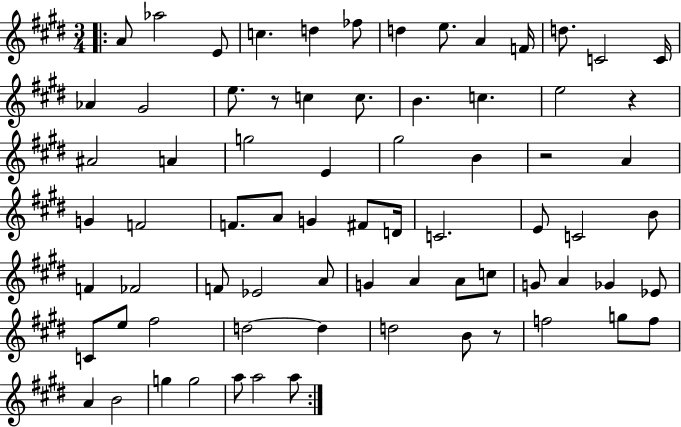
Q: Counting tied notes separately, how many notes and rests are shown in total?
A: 73